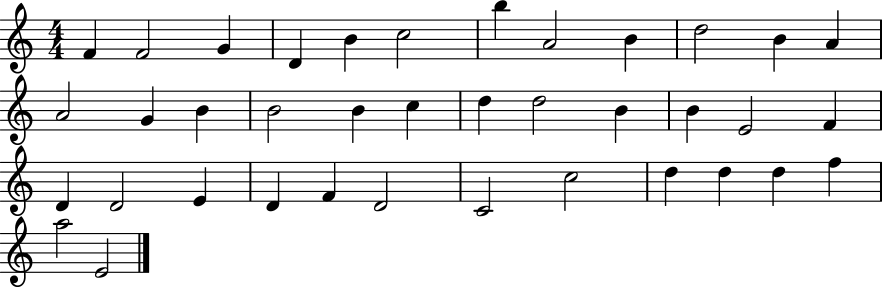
F4/q F4/h G4/q D4/q B4/q C5/h B5/q A4/h B4/q D5/h B4/q A4/q A4/h G4/q B4/q B4/h B4/q C5/q D5/q D5/h B4/q B4/q E4/h F4/q D4/q D4/h E4/q D4/q F4/q D4/h C4/h C5/h D5/q D5/q D5/q F5/q A5/h E4/h